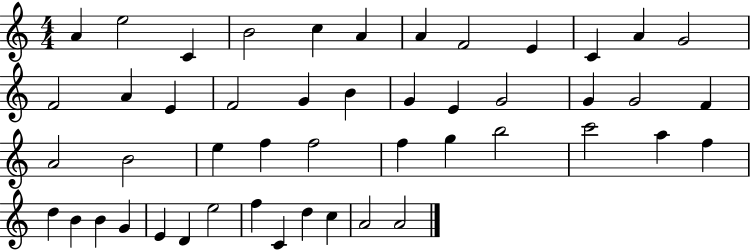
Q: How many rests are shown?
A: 0